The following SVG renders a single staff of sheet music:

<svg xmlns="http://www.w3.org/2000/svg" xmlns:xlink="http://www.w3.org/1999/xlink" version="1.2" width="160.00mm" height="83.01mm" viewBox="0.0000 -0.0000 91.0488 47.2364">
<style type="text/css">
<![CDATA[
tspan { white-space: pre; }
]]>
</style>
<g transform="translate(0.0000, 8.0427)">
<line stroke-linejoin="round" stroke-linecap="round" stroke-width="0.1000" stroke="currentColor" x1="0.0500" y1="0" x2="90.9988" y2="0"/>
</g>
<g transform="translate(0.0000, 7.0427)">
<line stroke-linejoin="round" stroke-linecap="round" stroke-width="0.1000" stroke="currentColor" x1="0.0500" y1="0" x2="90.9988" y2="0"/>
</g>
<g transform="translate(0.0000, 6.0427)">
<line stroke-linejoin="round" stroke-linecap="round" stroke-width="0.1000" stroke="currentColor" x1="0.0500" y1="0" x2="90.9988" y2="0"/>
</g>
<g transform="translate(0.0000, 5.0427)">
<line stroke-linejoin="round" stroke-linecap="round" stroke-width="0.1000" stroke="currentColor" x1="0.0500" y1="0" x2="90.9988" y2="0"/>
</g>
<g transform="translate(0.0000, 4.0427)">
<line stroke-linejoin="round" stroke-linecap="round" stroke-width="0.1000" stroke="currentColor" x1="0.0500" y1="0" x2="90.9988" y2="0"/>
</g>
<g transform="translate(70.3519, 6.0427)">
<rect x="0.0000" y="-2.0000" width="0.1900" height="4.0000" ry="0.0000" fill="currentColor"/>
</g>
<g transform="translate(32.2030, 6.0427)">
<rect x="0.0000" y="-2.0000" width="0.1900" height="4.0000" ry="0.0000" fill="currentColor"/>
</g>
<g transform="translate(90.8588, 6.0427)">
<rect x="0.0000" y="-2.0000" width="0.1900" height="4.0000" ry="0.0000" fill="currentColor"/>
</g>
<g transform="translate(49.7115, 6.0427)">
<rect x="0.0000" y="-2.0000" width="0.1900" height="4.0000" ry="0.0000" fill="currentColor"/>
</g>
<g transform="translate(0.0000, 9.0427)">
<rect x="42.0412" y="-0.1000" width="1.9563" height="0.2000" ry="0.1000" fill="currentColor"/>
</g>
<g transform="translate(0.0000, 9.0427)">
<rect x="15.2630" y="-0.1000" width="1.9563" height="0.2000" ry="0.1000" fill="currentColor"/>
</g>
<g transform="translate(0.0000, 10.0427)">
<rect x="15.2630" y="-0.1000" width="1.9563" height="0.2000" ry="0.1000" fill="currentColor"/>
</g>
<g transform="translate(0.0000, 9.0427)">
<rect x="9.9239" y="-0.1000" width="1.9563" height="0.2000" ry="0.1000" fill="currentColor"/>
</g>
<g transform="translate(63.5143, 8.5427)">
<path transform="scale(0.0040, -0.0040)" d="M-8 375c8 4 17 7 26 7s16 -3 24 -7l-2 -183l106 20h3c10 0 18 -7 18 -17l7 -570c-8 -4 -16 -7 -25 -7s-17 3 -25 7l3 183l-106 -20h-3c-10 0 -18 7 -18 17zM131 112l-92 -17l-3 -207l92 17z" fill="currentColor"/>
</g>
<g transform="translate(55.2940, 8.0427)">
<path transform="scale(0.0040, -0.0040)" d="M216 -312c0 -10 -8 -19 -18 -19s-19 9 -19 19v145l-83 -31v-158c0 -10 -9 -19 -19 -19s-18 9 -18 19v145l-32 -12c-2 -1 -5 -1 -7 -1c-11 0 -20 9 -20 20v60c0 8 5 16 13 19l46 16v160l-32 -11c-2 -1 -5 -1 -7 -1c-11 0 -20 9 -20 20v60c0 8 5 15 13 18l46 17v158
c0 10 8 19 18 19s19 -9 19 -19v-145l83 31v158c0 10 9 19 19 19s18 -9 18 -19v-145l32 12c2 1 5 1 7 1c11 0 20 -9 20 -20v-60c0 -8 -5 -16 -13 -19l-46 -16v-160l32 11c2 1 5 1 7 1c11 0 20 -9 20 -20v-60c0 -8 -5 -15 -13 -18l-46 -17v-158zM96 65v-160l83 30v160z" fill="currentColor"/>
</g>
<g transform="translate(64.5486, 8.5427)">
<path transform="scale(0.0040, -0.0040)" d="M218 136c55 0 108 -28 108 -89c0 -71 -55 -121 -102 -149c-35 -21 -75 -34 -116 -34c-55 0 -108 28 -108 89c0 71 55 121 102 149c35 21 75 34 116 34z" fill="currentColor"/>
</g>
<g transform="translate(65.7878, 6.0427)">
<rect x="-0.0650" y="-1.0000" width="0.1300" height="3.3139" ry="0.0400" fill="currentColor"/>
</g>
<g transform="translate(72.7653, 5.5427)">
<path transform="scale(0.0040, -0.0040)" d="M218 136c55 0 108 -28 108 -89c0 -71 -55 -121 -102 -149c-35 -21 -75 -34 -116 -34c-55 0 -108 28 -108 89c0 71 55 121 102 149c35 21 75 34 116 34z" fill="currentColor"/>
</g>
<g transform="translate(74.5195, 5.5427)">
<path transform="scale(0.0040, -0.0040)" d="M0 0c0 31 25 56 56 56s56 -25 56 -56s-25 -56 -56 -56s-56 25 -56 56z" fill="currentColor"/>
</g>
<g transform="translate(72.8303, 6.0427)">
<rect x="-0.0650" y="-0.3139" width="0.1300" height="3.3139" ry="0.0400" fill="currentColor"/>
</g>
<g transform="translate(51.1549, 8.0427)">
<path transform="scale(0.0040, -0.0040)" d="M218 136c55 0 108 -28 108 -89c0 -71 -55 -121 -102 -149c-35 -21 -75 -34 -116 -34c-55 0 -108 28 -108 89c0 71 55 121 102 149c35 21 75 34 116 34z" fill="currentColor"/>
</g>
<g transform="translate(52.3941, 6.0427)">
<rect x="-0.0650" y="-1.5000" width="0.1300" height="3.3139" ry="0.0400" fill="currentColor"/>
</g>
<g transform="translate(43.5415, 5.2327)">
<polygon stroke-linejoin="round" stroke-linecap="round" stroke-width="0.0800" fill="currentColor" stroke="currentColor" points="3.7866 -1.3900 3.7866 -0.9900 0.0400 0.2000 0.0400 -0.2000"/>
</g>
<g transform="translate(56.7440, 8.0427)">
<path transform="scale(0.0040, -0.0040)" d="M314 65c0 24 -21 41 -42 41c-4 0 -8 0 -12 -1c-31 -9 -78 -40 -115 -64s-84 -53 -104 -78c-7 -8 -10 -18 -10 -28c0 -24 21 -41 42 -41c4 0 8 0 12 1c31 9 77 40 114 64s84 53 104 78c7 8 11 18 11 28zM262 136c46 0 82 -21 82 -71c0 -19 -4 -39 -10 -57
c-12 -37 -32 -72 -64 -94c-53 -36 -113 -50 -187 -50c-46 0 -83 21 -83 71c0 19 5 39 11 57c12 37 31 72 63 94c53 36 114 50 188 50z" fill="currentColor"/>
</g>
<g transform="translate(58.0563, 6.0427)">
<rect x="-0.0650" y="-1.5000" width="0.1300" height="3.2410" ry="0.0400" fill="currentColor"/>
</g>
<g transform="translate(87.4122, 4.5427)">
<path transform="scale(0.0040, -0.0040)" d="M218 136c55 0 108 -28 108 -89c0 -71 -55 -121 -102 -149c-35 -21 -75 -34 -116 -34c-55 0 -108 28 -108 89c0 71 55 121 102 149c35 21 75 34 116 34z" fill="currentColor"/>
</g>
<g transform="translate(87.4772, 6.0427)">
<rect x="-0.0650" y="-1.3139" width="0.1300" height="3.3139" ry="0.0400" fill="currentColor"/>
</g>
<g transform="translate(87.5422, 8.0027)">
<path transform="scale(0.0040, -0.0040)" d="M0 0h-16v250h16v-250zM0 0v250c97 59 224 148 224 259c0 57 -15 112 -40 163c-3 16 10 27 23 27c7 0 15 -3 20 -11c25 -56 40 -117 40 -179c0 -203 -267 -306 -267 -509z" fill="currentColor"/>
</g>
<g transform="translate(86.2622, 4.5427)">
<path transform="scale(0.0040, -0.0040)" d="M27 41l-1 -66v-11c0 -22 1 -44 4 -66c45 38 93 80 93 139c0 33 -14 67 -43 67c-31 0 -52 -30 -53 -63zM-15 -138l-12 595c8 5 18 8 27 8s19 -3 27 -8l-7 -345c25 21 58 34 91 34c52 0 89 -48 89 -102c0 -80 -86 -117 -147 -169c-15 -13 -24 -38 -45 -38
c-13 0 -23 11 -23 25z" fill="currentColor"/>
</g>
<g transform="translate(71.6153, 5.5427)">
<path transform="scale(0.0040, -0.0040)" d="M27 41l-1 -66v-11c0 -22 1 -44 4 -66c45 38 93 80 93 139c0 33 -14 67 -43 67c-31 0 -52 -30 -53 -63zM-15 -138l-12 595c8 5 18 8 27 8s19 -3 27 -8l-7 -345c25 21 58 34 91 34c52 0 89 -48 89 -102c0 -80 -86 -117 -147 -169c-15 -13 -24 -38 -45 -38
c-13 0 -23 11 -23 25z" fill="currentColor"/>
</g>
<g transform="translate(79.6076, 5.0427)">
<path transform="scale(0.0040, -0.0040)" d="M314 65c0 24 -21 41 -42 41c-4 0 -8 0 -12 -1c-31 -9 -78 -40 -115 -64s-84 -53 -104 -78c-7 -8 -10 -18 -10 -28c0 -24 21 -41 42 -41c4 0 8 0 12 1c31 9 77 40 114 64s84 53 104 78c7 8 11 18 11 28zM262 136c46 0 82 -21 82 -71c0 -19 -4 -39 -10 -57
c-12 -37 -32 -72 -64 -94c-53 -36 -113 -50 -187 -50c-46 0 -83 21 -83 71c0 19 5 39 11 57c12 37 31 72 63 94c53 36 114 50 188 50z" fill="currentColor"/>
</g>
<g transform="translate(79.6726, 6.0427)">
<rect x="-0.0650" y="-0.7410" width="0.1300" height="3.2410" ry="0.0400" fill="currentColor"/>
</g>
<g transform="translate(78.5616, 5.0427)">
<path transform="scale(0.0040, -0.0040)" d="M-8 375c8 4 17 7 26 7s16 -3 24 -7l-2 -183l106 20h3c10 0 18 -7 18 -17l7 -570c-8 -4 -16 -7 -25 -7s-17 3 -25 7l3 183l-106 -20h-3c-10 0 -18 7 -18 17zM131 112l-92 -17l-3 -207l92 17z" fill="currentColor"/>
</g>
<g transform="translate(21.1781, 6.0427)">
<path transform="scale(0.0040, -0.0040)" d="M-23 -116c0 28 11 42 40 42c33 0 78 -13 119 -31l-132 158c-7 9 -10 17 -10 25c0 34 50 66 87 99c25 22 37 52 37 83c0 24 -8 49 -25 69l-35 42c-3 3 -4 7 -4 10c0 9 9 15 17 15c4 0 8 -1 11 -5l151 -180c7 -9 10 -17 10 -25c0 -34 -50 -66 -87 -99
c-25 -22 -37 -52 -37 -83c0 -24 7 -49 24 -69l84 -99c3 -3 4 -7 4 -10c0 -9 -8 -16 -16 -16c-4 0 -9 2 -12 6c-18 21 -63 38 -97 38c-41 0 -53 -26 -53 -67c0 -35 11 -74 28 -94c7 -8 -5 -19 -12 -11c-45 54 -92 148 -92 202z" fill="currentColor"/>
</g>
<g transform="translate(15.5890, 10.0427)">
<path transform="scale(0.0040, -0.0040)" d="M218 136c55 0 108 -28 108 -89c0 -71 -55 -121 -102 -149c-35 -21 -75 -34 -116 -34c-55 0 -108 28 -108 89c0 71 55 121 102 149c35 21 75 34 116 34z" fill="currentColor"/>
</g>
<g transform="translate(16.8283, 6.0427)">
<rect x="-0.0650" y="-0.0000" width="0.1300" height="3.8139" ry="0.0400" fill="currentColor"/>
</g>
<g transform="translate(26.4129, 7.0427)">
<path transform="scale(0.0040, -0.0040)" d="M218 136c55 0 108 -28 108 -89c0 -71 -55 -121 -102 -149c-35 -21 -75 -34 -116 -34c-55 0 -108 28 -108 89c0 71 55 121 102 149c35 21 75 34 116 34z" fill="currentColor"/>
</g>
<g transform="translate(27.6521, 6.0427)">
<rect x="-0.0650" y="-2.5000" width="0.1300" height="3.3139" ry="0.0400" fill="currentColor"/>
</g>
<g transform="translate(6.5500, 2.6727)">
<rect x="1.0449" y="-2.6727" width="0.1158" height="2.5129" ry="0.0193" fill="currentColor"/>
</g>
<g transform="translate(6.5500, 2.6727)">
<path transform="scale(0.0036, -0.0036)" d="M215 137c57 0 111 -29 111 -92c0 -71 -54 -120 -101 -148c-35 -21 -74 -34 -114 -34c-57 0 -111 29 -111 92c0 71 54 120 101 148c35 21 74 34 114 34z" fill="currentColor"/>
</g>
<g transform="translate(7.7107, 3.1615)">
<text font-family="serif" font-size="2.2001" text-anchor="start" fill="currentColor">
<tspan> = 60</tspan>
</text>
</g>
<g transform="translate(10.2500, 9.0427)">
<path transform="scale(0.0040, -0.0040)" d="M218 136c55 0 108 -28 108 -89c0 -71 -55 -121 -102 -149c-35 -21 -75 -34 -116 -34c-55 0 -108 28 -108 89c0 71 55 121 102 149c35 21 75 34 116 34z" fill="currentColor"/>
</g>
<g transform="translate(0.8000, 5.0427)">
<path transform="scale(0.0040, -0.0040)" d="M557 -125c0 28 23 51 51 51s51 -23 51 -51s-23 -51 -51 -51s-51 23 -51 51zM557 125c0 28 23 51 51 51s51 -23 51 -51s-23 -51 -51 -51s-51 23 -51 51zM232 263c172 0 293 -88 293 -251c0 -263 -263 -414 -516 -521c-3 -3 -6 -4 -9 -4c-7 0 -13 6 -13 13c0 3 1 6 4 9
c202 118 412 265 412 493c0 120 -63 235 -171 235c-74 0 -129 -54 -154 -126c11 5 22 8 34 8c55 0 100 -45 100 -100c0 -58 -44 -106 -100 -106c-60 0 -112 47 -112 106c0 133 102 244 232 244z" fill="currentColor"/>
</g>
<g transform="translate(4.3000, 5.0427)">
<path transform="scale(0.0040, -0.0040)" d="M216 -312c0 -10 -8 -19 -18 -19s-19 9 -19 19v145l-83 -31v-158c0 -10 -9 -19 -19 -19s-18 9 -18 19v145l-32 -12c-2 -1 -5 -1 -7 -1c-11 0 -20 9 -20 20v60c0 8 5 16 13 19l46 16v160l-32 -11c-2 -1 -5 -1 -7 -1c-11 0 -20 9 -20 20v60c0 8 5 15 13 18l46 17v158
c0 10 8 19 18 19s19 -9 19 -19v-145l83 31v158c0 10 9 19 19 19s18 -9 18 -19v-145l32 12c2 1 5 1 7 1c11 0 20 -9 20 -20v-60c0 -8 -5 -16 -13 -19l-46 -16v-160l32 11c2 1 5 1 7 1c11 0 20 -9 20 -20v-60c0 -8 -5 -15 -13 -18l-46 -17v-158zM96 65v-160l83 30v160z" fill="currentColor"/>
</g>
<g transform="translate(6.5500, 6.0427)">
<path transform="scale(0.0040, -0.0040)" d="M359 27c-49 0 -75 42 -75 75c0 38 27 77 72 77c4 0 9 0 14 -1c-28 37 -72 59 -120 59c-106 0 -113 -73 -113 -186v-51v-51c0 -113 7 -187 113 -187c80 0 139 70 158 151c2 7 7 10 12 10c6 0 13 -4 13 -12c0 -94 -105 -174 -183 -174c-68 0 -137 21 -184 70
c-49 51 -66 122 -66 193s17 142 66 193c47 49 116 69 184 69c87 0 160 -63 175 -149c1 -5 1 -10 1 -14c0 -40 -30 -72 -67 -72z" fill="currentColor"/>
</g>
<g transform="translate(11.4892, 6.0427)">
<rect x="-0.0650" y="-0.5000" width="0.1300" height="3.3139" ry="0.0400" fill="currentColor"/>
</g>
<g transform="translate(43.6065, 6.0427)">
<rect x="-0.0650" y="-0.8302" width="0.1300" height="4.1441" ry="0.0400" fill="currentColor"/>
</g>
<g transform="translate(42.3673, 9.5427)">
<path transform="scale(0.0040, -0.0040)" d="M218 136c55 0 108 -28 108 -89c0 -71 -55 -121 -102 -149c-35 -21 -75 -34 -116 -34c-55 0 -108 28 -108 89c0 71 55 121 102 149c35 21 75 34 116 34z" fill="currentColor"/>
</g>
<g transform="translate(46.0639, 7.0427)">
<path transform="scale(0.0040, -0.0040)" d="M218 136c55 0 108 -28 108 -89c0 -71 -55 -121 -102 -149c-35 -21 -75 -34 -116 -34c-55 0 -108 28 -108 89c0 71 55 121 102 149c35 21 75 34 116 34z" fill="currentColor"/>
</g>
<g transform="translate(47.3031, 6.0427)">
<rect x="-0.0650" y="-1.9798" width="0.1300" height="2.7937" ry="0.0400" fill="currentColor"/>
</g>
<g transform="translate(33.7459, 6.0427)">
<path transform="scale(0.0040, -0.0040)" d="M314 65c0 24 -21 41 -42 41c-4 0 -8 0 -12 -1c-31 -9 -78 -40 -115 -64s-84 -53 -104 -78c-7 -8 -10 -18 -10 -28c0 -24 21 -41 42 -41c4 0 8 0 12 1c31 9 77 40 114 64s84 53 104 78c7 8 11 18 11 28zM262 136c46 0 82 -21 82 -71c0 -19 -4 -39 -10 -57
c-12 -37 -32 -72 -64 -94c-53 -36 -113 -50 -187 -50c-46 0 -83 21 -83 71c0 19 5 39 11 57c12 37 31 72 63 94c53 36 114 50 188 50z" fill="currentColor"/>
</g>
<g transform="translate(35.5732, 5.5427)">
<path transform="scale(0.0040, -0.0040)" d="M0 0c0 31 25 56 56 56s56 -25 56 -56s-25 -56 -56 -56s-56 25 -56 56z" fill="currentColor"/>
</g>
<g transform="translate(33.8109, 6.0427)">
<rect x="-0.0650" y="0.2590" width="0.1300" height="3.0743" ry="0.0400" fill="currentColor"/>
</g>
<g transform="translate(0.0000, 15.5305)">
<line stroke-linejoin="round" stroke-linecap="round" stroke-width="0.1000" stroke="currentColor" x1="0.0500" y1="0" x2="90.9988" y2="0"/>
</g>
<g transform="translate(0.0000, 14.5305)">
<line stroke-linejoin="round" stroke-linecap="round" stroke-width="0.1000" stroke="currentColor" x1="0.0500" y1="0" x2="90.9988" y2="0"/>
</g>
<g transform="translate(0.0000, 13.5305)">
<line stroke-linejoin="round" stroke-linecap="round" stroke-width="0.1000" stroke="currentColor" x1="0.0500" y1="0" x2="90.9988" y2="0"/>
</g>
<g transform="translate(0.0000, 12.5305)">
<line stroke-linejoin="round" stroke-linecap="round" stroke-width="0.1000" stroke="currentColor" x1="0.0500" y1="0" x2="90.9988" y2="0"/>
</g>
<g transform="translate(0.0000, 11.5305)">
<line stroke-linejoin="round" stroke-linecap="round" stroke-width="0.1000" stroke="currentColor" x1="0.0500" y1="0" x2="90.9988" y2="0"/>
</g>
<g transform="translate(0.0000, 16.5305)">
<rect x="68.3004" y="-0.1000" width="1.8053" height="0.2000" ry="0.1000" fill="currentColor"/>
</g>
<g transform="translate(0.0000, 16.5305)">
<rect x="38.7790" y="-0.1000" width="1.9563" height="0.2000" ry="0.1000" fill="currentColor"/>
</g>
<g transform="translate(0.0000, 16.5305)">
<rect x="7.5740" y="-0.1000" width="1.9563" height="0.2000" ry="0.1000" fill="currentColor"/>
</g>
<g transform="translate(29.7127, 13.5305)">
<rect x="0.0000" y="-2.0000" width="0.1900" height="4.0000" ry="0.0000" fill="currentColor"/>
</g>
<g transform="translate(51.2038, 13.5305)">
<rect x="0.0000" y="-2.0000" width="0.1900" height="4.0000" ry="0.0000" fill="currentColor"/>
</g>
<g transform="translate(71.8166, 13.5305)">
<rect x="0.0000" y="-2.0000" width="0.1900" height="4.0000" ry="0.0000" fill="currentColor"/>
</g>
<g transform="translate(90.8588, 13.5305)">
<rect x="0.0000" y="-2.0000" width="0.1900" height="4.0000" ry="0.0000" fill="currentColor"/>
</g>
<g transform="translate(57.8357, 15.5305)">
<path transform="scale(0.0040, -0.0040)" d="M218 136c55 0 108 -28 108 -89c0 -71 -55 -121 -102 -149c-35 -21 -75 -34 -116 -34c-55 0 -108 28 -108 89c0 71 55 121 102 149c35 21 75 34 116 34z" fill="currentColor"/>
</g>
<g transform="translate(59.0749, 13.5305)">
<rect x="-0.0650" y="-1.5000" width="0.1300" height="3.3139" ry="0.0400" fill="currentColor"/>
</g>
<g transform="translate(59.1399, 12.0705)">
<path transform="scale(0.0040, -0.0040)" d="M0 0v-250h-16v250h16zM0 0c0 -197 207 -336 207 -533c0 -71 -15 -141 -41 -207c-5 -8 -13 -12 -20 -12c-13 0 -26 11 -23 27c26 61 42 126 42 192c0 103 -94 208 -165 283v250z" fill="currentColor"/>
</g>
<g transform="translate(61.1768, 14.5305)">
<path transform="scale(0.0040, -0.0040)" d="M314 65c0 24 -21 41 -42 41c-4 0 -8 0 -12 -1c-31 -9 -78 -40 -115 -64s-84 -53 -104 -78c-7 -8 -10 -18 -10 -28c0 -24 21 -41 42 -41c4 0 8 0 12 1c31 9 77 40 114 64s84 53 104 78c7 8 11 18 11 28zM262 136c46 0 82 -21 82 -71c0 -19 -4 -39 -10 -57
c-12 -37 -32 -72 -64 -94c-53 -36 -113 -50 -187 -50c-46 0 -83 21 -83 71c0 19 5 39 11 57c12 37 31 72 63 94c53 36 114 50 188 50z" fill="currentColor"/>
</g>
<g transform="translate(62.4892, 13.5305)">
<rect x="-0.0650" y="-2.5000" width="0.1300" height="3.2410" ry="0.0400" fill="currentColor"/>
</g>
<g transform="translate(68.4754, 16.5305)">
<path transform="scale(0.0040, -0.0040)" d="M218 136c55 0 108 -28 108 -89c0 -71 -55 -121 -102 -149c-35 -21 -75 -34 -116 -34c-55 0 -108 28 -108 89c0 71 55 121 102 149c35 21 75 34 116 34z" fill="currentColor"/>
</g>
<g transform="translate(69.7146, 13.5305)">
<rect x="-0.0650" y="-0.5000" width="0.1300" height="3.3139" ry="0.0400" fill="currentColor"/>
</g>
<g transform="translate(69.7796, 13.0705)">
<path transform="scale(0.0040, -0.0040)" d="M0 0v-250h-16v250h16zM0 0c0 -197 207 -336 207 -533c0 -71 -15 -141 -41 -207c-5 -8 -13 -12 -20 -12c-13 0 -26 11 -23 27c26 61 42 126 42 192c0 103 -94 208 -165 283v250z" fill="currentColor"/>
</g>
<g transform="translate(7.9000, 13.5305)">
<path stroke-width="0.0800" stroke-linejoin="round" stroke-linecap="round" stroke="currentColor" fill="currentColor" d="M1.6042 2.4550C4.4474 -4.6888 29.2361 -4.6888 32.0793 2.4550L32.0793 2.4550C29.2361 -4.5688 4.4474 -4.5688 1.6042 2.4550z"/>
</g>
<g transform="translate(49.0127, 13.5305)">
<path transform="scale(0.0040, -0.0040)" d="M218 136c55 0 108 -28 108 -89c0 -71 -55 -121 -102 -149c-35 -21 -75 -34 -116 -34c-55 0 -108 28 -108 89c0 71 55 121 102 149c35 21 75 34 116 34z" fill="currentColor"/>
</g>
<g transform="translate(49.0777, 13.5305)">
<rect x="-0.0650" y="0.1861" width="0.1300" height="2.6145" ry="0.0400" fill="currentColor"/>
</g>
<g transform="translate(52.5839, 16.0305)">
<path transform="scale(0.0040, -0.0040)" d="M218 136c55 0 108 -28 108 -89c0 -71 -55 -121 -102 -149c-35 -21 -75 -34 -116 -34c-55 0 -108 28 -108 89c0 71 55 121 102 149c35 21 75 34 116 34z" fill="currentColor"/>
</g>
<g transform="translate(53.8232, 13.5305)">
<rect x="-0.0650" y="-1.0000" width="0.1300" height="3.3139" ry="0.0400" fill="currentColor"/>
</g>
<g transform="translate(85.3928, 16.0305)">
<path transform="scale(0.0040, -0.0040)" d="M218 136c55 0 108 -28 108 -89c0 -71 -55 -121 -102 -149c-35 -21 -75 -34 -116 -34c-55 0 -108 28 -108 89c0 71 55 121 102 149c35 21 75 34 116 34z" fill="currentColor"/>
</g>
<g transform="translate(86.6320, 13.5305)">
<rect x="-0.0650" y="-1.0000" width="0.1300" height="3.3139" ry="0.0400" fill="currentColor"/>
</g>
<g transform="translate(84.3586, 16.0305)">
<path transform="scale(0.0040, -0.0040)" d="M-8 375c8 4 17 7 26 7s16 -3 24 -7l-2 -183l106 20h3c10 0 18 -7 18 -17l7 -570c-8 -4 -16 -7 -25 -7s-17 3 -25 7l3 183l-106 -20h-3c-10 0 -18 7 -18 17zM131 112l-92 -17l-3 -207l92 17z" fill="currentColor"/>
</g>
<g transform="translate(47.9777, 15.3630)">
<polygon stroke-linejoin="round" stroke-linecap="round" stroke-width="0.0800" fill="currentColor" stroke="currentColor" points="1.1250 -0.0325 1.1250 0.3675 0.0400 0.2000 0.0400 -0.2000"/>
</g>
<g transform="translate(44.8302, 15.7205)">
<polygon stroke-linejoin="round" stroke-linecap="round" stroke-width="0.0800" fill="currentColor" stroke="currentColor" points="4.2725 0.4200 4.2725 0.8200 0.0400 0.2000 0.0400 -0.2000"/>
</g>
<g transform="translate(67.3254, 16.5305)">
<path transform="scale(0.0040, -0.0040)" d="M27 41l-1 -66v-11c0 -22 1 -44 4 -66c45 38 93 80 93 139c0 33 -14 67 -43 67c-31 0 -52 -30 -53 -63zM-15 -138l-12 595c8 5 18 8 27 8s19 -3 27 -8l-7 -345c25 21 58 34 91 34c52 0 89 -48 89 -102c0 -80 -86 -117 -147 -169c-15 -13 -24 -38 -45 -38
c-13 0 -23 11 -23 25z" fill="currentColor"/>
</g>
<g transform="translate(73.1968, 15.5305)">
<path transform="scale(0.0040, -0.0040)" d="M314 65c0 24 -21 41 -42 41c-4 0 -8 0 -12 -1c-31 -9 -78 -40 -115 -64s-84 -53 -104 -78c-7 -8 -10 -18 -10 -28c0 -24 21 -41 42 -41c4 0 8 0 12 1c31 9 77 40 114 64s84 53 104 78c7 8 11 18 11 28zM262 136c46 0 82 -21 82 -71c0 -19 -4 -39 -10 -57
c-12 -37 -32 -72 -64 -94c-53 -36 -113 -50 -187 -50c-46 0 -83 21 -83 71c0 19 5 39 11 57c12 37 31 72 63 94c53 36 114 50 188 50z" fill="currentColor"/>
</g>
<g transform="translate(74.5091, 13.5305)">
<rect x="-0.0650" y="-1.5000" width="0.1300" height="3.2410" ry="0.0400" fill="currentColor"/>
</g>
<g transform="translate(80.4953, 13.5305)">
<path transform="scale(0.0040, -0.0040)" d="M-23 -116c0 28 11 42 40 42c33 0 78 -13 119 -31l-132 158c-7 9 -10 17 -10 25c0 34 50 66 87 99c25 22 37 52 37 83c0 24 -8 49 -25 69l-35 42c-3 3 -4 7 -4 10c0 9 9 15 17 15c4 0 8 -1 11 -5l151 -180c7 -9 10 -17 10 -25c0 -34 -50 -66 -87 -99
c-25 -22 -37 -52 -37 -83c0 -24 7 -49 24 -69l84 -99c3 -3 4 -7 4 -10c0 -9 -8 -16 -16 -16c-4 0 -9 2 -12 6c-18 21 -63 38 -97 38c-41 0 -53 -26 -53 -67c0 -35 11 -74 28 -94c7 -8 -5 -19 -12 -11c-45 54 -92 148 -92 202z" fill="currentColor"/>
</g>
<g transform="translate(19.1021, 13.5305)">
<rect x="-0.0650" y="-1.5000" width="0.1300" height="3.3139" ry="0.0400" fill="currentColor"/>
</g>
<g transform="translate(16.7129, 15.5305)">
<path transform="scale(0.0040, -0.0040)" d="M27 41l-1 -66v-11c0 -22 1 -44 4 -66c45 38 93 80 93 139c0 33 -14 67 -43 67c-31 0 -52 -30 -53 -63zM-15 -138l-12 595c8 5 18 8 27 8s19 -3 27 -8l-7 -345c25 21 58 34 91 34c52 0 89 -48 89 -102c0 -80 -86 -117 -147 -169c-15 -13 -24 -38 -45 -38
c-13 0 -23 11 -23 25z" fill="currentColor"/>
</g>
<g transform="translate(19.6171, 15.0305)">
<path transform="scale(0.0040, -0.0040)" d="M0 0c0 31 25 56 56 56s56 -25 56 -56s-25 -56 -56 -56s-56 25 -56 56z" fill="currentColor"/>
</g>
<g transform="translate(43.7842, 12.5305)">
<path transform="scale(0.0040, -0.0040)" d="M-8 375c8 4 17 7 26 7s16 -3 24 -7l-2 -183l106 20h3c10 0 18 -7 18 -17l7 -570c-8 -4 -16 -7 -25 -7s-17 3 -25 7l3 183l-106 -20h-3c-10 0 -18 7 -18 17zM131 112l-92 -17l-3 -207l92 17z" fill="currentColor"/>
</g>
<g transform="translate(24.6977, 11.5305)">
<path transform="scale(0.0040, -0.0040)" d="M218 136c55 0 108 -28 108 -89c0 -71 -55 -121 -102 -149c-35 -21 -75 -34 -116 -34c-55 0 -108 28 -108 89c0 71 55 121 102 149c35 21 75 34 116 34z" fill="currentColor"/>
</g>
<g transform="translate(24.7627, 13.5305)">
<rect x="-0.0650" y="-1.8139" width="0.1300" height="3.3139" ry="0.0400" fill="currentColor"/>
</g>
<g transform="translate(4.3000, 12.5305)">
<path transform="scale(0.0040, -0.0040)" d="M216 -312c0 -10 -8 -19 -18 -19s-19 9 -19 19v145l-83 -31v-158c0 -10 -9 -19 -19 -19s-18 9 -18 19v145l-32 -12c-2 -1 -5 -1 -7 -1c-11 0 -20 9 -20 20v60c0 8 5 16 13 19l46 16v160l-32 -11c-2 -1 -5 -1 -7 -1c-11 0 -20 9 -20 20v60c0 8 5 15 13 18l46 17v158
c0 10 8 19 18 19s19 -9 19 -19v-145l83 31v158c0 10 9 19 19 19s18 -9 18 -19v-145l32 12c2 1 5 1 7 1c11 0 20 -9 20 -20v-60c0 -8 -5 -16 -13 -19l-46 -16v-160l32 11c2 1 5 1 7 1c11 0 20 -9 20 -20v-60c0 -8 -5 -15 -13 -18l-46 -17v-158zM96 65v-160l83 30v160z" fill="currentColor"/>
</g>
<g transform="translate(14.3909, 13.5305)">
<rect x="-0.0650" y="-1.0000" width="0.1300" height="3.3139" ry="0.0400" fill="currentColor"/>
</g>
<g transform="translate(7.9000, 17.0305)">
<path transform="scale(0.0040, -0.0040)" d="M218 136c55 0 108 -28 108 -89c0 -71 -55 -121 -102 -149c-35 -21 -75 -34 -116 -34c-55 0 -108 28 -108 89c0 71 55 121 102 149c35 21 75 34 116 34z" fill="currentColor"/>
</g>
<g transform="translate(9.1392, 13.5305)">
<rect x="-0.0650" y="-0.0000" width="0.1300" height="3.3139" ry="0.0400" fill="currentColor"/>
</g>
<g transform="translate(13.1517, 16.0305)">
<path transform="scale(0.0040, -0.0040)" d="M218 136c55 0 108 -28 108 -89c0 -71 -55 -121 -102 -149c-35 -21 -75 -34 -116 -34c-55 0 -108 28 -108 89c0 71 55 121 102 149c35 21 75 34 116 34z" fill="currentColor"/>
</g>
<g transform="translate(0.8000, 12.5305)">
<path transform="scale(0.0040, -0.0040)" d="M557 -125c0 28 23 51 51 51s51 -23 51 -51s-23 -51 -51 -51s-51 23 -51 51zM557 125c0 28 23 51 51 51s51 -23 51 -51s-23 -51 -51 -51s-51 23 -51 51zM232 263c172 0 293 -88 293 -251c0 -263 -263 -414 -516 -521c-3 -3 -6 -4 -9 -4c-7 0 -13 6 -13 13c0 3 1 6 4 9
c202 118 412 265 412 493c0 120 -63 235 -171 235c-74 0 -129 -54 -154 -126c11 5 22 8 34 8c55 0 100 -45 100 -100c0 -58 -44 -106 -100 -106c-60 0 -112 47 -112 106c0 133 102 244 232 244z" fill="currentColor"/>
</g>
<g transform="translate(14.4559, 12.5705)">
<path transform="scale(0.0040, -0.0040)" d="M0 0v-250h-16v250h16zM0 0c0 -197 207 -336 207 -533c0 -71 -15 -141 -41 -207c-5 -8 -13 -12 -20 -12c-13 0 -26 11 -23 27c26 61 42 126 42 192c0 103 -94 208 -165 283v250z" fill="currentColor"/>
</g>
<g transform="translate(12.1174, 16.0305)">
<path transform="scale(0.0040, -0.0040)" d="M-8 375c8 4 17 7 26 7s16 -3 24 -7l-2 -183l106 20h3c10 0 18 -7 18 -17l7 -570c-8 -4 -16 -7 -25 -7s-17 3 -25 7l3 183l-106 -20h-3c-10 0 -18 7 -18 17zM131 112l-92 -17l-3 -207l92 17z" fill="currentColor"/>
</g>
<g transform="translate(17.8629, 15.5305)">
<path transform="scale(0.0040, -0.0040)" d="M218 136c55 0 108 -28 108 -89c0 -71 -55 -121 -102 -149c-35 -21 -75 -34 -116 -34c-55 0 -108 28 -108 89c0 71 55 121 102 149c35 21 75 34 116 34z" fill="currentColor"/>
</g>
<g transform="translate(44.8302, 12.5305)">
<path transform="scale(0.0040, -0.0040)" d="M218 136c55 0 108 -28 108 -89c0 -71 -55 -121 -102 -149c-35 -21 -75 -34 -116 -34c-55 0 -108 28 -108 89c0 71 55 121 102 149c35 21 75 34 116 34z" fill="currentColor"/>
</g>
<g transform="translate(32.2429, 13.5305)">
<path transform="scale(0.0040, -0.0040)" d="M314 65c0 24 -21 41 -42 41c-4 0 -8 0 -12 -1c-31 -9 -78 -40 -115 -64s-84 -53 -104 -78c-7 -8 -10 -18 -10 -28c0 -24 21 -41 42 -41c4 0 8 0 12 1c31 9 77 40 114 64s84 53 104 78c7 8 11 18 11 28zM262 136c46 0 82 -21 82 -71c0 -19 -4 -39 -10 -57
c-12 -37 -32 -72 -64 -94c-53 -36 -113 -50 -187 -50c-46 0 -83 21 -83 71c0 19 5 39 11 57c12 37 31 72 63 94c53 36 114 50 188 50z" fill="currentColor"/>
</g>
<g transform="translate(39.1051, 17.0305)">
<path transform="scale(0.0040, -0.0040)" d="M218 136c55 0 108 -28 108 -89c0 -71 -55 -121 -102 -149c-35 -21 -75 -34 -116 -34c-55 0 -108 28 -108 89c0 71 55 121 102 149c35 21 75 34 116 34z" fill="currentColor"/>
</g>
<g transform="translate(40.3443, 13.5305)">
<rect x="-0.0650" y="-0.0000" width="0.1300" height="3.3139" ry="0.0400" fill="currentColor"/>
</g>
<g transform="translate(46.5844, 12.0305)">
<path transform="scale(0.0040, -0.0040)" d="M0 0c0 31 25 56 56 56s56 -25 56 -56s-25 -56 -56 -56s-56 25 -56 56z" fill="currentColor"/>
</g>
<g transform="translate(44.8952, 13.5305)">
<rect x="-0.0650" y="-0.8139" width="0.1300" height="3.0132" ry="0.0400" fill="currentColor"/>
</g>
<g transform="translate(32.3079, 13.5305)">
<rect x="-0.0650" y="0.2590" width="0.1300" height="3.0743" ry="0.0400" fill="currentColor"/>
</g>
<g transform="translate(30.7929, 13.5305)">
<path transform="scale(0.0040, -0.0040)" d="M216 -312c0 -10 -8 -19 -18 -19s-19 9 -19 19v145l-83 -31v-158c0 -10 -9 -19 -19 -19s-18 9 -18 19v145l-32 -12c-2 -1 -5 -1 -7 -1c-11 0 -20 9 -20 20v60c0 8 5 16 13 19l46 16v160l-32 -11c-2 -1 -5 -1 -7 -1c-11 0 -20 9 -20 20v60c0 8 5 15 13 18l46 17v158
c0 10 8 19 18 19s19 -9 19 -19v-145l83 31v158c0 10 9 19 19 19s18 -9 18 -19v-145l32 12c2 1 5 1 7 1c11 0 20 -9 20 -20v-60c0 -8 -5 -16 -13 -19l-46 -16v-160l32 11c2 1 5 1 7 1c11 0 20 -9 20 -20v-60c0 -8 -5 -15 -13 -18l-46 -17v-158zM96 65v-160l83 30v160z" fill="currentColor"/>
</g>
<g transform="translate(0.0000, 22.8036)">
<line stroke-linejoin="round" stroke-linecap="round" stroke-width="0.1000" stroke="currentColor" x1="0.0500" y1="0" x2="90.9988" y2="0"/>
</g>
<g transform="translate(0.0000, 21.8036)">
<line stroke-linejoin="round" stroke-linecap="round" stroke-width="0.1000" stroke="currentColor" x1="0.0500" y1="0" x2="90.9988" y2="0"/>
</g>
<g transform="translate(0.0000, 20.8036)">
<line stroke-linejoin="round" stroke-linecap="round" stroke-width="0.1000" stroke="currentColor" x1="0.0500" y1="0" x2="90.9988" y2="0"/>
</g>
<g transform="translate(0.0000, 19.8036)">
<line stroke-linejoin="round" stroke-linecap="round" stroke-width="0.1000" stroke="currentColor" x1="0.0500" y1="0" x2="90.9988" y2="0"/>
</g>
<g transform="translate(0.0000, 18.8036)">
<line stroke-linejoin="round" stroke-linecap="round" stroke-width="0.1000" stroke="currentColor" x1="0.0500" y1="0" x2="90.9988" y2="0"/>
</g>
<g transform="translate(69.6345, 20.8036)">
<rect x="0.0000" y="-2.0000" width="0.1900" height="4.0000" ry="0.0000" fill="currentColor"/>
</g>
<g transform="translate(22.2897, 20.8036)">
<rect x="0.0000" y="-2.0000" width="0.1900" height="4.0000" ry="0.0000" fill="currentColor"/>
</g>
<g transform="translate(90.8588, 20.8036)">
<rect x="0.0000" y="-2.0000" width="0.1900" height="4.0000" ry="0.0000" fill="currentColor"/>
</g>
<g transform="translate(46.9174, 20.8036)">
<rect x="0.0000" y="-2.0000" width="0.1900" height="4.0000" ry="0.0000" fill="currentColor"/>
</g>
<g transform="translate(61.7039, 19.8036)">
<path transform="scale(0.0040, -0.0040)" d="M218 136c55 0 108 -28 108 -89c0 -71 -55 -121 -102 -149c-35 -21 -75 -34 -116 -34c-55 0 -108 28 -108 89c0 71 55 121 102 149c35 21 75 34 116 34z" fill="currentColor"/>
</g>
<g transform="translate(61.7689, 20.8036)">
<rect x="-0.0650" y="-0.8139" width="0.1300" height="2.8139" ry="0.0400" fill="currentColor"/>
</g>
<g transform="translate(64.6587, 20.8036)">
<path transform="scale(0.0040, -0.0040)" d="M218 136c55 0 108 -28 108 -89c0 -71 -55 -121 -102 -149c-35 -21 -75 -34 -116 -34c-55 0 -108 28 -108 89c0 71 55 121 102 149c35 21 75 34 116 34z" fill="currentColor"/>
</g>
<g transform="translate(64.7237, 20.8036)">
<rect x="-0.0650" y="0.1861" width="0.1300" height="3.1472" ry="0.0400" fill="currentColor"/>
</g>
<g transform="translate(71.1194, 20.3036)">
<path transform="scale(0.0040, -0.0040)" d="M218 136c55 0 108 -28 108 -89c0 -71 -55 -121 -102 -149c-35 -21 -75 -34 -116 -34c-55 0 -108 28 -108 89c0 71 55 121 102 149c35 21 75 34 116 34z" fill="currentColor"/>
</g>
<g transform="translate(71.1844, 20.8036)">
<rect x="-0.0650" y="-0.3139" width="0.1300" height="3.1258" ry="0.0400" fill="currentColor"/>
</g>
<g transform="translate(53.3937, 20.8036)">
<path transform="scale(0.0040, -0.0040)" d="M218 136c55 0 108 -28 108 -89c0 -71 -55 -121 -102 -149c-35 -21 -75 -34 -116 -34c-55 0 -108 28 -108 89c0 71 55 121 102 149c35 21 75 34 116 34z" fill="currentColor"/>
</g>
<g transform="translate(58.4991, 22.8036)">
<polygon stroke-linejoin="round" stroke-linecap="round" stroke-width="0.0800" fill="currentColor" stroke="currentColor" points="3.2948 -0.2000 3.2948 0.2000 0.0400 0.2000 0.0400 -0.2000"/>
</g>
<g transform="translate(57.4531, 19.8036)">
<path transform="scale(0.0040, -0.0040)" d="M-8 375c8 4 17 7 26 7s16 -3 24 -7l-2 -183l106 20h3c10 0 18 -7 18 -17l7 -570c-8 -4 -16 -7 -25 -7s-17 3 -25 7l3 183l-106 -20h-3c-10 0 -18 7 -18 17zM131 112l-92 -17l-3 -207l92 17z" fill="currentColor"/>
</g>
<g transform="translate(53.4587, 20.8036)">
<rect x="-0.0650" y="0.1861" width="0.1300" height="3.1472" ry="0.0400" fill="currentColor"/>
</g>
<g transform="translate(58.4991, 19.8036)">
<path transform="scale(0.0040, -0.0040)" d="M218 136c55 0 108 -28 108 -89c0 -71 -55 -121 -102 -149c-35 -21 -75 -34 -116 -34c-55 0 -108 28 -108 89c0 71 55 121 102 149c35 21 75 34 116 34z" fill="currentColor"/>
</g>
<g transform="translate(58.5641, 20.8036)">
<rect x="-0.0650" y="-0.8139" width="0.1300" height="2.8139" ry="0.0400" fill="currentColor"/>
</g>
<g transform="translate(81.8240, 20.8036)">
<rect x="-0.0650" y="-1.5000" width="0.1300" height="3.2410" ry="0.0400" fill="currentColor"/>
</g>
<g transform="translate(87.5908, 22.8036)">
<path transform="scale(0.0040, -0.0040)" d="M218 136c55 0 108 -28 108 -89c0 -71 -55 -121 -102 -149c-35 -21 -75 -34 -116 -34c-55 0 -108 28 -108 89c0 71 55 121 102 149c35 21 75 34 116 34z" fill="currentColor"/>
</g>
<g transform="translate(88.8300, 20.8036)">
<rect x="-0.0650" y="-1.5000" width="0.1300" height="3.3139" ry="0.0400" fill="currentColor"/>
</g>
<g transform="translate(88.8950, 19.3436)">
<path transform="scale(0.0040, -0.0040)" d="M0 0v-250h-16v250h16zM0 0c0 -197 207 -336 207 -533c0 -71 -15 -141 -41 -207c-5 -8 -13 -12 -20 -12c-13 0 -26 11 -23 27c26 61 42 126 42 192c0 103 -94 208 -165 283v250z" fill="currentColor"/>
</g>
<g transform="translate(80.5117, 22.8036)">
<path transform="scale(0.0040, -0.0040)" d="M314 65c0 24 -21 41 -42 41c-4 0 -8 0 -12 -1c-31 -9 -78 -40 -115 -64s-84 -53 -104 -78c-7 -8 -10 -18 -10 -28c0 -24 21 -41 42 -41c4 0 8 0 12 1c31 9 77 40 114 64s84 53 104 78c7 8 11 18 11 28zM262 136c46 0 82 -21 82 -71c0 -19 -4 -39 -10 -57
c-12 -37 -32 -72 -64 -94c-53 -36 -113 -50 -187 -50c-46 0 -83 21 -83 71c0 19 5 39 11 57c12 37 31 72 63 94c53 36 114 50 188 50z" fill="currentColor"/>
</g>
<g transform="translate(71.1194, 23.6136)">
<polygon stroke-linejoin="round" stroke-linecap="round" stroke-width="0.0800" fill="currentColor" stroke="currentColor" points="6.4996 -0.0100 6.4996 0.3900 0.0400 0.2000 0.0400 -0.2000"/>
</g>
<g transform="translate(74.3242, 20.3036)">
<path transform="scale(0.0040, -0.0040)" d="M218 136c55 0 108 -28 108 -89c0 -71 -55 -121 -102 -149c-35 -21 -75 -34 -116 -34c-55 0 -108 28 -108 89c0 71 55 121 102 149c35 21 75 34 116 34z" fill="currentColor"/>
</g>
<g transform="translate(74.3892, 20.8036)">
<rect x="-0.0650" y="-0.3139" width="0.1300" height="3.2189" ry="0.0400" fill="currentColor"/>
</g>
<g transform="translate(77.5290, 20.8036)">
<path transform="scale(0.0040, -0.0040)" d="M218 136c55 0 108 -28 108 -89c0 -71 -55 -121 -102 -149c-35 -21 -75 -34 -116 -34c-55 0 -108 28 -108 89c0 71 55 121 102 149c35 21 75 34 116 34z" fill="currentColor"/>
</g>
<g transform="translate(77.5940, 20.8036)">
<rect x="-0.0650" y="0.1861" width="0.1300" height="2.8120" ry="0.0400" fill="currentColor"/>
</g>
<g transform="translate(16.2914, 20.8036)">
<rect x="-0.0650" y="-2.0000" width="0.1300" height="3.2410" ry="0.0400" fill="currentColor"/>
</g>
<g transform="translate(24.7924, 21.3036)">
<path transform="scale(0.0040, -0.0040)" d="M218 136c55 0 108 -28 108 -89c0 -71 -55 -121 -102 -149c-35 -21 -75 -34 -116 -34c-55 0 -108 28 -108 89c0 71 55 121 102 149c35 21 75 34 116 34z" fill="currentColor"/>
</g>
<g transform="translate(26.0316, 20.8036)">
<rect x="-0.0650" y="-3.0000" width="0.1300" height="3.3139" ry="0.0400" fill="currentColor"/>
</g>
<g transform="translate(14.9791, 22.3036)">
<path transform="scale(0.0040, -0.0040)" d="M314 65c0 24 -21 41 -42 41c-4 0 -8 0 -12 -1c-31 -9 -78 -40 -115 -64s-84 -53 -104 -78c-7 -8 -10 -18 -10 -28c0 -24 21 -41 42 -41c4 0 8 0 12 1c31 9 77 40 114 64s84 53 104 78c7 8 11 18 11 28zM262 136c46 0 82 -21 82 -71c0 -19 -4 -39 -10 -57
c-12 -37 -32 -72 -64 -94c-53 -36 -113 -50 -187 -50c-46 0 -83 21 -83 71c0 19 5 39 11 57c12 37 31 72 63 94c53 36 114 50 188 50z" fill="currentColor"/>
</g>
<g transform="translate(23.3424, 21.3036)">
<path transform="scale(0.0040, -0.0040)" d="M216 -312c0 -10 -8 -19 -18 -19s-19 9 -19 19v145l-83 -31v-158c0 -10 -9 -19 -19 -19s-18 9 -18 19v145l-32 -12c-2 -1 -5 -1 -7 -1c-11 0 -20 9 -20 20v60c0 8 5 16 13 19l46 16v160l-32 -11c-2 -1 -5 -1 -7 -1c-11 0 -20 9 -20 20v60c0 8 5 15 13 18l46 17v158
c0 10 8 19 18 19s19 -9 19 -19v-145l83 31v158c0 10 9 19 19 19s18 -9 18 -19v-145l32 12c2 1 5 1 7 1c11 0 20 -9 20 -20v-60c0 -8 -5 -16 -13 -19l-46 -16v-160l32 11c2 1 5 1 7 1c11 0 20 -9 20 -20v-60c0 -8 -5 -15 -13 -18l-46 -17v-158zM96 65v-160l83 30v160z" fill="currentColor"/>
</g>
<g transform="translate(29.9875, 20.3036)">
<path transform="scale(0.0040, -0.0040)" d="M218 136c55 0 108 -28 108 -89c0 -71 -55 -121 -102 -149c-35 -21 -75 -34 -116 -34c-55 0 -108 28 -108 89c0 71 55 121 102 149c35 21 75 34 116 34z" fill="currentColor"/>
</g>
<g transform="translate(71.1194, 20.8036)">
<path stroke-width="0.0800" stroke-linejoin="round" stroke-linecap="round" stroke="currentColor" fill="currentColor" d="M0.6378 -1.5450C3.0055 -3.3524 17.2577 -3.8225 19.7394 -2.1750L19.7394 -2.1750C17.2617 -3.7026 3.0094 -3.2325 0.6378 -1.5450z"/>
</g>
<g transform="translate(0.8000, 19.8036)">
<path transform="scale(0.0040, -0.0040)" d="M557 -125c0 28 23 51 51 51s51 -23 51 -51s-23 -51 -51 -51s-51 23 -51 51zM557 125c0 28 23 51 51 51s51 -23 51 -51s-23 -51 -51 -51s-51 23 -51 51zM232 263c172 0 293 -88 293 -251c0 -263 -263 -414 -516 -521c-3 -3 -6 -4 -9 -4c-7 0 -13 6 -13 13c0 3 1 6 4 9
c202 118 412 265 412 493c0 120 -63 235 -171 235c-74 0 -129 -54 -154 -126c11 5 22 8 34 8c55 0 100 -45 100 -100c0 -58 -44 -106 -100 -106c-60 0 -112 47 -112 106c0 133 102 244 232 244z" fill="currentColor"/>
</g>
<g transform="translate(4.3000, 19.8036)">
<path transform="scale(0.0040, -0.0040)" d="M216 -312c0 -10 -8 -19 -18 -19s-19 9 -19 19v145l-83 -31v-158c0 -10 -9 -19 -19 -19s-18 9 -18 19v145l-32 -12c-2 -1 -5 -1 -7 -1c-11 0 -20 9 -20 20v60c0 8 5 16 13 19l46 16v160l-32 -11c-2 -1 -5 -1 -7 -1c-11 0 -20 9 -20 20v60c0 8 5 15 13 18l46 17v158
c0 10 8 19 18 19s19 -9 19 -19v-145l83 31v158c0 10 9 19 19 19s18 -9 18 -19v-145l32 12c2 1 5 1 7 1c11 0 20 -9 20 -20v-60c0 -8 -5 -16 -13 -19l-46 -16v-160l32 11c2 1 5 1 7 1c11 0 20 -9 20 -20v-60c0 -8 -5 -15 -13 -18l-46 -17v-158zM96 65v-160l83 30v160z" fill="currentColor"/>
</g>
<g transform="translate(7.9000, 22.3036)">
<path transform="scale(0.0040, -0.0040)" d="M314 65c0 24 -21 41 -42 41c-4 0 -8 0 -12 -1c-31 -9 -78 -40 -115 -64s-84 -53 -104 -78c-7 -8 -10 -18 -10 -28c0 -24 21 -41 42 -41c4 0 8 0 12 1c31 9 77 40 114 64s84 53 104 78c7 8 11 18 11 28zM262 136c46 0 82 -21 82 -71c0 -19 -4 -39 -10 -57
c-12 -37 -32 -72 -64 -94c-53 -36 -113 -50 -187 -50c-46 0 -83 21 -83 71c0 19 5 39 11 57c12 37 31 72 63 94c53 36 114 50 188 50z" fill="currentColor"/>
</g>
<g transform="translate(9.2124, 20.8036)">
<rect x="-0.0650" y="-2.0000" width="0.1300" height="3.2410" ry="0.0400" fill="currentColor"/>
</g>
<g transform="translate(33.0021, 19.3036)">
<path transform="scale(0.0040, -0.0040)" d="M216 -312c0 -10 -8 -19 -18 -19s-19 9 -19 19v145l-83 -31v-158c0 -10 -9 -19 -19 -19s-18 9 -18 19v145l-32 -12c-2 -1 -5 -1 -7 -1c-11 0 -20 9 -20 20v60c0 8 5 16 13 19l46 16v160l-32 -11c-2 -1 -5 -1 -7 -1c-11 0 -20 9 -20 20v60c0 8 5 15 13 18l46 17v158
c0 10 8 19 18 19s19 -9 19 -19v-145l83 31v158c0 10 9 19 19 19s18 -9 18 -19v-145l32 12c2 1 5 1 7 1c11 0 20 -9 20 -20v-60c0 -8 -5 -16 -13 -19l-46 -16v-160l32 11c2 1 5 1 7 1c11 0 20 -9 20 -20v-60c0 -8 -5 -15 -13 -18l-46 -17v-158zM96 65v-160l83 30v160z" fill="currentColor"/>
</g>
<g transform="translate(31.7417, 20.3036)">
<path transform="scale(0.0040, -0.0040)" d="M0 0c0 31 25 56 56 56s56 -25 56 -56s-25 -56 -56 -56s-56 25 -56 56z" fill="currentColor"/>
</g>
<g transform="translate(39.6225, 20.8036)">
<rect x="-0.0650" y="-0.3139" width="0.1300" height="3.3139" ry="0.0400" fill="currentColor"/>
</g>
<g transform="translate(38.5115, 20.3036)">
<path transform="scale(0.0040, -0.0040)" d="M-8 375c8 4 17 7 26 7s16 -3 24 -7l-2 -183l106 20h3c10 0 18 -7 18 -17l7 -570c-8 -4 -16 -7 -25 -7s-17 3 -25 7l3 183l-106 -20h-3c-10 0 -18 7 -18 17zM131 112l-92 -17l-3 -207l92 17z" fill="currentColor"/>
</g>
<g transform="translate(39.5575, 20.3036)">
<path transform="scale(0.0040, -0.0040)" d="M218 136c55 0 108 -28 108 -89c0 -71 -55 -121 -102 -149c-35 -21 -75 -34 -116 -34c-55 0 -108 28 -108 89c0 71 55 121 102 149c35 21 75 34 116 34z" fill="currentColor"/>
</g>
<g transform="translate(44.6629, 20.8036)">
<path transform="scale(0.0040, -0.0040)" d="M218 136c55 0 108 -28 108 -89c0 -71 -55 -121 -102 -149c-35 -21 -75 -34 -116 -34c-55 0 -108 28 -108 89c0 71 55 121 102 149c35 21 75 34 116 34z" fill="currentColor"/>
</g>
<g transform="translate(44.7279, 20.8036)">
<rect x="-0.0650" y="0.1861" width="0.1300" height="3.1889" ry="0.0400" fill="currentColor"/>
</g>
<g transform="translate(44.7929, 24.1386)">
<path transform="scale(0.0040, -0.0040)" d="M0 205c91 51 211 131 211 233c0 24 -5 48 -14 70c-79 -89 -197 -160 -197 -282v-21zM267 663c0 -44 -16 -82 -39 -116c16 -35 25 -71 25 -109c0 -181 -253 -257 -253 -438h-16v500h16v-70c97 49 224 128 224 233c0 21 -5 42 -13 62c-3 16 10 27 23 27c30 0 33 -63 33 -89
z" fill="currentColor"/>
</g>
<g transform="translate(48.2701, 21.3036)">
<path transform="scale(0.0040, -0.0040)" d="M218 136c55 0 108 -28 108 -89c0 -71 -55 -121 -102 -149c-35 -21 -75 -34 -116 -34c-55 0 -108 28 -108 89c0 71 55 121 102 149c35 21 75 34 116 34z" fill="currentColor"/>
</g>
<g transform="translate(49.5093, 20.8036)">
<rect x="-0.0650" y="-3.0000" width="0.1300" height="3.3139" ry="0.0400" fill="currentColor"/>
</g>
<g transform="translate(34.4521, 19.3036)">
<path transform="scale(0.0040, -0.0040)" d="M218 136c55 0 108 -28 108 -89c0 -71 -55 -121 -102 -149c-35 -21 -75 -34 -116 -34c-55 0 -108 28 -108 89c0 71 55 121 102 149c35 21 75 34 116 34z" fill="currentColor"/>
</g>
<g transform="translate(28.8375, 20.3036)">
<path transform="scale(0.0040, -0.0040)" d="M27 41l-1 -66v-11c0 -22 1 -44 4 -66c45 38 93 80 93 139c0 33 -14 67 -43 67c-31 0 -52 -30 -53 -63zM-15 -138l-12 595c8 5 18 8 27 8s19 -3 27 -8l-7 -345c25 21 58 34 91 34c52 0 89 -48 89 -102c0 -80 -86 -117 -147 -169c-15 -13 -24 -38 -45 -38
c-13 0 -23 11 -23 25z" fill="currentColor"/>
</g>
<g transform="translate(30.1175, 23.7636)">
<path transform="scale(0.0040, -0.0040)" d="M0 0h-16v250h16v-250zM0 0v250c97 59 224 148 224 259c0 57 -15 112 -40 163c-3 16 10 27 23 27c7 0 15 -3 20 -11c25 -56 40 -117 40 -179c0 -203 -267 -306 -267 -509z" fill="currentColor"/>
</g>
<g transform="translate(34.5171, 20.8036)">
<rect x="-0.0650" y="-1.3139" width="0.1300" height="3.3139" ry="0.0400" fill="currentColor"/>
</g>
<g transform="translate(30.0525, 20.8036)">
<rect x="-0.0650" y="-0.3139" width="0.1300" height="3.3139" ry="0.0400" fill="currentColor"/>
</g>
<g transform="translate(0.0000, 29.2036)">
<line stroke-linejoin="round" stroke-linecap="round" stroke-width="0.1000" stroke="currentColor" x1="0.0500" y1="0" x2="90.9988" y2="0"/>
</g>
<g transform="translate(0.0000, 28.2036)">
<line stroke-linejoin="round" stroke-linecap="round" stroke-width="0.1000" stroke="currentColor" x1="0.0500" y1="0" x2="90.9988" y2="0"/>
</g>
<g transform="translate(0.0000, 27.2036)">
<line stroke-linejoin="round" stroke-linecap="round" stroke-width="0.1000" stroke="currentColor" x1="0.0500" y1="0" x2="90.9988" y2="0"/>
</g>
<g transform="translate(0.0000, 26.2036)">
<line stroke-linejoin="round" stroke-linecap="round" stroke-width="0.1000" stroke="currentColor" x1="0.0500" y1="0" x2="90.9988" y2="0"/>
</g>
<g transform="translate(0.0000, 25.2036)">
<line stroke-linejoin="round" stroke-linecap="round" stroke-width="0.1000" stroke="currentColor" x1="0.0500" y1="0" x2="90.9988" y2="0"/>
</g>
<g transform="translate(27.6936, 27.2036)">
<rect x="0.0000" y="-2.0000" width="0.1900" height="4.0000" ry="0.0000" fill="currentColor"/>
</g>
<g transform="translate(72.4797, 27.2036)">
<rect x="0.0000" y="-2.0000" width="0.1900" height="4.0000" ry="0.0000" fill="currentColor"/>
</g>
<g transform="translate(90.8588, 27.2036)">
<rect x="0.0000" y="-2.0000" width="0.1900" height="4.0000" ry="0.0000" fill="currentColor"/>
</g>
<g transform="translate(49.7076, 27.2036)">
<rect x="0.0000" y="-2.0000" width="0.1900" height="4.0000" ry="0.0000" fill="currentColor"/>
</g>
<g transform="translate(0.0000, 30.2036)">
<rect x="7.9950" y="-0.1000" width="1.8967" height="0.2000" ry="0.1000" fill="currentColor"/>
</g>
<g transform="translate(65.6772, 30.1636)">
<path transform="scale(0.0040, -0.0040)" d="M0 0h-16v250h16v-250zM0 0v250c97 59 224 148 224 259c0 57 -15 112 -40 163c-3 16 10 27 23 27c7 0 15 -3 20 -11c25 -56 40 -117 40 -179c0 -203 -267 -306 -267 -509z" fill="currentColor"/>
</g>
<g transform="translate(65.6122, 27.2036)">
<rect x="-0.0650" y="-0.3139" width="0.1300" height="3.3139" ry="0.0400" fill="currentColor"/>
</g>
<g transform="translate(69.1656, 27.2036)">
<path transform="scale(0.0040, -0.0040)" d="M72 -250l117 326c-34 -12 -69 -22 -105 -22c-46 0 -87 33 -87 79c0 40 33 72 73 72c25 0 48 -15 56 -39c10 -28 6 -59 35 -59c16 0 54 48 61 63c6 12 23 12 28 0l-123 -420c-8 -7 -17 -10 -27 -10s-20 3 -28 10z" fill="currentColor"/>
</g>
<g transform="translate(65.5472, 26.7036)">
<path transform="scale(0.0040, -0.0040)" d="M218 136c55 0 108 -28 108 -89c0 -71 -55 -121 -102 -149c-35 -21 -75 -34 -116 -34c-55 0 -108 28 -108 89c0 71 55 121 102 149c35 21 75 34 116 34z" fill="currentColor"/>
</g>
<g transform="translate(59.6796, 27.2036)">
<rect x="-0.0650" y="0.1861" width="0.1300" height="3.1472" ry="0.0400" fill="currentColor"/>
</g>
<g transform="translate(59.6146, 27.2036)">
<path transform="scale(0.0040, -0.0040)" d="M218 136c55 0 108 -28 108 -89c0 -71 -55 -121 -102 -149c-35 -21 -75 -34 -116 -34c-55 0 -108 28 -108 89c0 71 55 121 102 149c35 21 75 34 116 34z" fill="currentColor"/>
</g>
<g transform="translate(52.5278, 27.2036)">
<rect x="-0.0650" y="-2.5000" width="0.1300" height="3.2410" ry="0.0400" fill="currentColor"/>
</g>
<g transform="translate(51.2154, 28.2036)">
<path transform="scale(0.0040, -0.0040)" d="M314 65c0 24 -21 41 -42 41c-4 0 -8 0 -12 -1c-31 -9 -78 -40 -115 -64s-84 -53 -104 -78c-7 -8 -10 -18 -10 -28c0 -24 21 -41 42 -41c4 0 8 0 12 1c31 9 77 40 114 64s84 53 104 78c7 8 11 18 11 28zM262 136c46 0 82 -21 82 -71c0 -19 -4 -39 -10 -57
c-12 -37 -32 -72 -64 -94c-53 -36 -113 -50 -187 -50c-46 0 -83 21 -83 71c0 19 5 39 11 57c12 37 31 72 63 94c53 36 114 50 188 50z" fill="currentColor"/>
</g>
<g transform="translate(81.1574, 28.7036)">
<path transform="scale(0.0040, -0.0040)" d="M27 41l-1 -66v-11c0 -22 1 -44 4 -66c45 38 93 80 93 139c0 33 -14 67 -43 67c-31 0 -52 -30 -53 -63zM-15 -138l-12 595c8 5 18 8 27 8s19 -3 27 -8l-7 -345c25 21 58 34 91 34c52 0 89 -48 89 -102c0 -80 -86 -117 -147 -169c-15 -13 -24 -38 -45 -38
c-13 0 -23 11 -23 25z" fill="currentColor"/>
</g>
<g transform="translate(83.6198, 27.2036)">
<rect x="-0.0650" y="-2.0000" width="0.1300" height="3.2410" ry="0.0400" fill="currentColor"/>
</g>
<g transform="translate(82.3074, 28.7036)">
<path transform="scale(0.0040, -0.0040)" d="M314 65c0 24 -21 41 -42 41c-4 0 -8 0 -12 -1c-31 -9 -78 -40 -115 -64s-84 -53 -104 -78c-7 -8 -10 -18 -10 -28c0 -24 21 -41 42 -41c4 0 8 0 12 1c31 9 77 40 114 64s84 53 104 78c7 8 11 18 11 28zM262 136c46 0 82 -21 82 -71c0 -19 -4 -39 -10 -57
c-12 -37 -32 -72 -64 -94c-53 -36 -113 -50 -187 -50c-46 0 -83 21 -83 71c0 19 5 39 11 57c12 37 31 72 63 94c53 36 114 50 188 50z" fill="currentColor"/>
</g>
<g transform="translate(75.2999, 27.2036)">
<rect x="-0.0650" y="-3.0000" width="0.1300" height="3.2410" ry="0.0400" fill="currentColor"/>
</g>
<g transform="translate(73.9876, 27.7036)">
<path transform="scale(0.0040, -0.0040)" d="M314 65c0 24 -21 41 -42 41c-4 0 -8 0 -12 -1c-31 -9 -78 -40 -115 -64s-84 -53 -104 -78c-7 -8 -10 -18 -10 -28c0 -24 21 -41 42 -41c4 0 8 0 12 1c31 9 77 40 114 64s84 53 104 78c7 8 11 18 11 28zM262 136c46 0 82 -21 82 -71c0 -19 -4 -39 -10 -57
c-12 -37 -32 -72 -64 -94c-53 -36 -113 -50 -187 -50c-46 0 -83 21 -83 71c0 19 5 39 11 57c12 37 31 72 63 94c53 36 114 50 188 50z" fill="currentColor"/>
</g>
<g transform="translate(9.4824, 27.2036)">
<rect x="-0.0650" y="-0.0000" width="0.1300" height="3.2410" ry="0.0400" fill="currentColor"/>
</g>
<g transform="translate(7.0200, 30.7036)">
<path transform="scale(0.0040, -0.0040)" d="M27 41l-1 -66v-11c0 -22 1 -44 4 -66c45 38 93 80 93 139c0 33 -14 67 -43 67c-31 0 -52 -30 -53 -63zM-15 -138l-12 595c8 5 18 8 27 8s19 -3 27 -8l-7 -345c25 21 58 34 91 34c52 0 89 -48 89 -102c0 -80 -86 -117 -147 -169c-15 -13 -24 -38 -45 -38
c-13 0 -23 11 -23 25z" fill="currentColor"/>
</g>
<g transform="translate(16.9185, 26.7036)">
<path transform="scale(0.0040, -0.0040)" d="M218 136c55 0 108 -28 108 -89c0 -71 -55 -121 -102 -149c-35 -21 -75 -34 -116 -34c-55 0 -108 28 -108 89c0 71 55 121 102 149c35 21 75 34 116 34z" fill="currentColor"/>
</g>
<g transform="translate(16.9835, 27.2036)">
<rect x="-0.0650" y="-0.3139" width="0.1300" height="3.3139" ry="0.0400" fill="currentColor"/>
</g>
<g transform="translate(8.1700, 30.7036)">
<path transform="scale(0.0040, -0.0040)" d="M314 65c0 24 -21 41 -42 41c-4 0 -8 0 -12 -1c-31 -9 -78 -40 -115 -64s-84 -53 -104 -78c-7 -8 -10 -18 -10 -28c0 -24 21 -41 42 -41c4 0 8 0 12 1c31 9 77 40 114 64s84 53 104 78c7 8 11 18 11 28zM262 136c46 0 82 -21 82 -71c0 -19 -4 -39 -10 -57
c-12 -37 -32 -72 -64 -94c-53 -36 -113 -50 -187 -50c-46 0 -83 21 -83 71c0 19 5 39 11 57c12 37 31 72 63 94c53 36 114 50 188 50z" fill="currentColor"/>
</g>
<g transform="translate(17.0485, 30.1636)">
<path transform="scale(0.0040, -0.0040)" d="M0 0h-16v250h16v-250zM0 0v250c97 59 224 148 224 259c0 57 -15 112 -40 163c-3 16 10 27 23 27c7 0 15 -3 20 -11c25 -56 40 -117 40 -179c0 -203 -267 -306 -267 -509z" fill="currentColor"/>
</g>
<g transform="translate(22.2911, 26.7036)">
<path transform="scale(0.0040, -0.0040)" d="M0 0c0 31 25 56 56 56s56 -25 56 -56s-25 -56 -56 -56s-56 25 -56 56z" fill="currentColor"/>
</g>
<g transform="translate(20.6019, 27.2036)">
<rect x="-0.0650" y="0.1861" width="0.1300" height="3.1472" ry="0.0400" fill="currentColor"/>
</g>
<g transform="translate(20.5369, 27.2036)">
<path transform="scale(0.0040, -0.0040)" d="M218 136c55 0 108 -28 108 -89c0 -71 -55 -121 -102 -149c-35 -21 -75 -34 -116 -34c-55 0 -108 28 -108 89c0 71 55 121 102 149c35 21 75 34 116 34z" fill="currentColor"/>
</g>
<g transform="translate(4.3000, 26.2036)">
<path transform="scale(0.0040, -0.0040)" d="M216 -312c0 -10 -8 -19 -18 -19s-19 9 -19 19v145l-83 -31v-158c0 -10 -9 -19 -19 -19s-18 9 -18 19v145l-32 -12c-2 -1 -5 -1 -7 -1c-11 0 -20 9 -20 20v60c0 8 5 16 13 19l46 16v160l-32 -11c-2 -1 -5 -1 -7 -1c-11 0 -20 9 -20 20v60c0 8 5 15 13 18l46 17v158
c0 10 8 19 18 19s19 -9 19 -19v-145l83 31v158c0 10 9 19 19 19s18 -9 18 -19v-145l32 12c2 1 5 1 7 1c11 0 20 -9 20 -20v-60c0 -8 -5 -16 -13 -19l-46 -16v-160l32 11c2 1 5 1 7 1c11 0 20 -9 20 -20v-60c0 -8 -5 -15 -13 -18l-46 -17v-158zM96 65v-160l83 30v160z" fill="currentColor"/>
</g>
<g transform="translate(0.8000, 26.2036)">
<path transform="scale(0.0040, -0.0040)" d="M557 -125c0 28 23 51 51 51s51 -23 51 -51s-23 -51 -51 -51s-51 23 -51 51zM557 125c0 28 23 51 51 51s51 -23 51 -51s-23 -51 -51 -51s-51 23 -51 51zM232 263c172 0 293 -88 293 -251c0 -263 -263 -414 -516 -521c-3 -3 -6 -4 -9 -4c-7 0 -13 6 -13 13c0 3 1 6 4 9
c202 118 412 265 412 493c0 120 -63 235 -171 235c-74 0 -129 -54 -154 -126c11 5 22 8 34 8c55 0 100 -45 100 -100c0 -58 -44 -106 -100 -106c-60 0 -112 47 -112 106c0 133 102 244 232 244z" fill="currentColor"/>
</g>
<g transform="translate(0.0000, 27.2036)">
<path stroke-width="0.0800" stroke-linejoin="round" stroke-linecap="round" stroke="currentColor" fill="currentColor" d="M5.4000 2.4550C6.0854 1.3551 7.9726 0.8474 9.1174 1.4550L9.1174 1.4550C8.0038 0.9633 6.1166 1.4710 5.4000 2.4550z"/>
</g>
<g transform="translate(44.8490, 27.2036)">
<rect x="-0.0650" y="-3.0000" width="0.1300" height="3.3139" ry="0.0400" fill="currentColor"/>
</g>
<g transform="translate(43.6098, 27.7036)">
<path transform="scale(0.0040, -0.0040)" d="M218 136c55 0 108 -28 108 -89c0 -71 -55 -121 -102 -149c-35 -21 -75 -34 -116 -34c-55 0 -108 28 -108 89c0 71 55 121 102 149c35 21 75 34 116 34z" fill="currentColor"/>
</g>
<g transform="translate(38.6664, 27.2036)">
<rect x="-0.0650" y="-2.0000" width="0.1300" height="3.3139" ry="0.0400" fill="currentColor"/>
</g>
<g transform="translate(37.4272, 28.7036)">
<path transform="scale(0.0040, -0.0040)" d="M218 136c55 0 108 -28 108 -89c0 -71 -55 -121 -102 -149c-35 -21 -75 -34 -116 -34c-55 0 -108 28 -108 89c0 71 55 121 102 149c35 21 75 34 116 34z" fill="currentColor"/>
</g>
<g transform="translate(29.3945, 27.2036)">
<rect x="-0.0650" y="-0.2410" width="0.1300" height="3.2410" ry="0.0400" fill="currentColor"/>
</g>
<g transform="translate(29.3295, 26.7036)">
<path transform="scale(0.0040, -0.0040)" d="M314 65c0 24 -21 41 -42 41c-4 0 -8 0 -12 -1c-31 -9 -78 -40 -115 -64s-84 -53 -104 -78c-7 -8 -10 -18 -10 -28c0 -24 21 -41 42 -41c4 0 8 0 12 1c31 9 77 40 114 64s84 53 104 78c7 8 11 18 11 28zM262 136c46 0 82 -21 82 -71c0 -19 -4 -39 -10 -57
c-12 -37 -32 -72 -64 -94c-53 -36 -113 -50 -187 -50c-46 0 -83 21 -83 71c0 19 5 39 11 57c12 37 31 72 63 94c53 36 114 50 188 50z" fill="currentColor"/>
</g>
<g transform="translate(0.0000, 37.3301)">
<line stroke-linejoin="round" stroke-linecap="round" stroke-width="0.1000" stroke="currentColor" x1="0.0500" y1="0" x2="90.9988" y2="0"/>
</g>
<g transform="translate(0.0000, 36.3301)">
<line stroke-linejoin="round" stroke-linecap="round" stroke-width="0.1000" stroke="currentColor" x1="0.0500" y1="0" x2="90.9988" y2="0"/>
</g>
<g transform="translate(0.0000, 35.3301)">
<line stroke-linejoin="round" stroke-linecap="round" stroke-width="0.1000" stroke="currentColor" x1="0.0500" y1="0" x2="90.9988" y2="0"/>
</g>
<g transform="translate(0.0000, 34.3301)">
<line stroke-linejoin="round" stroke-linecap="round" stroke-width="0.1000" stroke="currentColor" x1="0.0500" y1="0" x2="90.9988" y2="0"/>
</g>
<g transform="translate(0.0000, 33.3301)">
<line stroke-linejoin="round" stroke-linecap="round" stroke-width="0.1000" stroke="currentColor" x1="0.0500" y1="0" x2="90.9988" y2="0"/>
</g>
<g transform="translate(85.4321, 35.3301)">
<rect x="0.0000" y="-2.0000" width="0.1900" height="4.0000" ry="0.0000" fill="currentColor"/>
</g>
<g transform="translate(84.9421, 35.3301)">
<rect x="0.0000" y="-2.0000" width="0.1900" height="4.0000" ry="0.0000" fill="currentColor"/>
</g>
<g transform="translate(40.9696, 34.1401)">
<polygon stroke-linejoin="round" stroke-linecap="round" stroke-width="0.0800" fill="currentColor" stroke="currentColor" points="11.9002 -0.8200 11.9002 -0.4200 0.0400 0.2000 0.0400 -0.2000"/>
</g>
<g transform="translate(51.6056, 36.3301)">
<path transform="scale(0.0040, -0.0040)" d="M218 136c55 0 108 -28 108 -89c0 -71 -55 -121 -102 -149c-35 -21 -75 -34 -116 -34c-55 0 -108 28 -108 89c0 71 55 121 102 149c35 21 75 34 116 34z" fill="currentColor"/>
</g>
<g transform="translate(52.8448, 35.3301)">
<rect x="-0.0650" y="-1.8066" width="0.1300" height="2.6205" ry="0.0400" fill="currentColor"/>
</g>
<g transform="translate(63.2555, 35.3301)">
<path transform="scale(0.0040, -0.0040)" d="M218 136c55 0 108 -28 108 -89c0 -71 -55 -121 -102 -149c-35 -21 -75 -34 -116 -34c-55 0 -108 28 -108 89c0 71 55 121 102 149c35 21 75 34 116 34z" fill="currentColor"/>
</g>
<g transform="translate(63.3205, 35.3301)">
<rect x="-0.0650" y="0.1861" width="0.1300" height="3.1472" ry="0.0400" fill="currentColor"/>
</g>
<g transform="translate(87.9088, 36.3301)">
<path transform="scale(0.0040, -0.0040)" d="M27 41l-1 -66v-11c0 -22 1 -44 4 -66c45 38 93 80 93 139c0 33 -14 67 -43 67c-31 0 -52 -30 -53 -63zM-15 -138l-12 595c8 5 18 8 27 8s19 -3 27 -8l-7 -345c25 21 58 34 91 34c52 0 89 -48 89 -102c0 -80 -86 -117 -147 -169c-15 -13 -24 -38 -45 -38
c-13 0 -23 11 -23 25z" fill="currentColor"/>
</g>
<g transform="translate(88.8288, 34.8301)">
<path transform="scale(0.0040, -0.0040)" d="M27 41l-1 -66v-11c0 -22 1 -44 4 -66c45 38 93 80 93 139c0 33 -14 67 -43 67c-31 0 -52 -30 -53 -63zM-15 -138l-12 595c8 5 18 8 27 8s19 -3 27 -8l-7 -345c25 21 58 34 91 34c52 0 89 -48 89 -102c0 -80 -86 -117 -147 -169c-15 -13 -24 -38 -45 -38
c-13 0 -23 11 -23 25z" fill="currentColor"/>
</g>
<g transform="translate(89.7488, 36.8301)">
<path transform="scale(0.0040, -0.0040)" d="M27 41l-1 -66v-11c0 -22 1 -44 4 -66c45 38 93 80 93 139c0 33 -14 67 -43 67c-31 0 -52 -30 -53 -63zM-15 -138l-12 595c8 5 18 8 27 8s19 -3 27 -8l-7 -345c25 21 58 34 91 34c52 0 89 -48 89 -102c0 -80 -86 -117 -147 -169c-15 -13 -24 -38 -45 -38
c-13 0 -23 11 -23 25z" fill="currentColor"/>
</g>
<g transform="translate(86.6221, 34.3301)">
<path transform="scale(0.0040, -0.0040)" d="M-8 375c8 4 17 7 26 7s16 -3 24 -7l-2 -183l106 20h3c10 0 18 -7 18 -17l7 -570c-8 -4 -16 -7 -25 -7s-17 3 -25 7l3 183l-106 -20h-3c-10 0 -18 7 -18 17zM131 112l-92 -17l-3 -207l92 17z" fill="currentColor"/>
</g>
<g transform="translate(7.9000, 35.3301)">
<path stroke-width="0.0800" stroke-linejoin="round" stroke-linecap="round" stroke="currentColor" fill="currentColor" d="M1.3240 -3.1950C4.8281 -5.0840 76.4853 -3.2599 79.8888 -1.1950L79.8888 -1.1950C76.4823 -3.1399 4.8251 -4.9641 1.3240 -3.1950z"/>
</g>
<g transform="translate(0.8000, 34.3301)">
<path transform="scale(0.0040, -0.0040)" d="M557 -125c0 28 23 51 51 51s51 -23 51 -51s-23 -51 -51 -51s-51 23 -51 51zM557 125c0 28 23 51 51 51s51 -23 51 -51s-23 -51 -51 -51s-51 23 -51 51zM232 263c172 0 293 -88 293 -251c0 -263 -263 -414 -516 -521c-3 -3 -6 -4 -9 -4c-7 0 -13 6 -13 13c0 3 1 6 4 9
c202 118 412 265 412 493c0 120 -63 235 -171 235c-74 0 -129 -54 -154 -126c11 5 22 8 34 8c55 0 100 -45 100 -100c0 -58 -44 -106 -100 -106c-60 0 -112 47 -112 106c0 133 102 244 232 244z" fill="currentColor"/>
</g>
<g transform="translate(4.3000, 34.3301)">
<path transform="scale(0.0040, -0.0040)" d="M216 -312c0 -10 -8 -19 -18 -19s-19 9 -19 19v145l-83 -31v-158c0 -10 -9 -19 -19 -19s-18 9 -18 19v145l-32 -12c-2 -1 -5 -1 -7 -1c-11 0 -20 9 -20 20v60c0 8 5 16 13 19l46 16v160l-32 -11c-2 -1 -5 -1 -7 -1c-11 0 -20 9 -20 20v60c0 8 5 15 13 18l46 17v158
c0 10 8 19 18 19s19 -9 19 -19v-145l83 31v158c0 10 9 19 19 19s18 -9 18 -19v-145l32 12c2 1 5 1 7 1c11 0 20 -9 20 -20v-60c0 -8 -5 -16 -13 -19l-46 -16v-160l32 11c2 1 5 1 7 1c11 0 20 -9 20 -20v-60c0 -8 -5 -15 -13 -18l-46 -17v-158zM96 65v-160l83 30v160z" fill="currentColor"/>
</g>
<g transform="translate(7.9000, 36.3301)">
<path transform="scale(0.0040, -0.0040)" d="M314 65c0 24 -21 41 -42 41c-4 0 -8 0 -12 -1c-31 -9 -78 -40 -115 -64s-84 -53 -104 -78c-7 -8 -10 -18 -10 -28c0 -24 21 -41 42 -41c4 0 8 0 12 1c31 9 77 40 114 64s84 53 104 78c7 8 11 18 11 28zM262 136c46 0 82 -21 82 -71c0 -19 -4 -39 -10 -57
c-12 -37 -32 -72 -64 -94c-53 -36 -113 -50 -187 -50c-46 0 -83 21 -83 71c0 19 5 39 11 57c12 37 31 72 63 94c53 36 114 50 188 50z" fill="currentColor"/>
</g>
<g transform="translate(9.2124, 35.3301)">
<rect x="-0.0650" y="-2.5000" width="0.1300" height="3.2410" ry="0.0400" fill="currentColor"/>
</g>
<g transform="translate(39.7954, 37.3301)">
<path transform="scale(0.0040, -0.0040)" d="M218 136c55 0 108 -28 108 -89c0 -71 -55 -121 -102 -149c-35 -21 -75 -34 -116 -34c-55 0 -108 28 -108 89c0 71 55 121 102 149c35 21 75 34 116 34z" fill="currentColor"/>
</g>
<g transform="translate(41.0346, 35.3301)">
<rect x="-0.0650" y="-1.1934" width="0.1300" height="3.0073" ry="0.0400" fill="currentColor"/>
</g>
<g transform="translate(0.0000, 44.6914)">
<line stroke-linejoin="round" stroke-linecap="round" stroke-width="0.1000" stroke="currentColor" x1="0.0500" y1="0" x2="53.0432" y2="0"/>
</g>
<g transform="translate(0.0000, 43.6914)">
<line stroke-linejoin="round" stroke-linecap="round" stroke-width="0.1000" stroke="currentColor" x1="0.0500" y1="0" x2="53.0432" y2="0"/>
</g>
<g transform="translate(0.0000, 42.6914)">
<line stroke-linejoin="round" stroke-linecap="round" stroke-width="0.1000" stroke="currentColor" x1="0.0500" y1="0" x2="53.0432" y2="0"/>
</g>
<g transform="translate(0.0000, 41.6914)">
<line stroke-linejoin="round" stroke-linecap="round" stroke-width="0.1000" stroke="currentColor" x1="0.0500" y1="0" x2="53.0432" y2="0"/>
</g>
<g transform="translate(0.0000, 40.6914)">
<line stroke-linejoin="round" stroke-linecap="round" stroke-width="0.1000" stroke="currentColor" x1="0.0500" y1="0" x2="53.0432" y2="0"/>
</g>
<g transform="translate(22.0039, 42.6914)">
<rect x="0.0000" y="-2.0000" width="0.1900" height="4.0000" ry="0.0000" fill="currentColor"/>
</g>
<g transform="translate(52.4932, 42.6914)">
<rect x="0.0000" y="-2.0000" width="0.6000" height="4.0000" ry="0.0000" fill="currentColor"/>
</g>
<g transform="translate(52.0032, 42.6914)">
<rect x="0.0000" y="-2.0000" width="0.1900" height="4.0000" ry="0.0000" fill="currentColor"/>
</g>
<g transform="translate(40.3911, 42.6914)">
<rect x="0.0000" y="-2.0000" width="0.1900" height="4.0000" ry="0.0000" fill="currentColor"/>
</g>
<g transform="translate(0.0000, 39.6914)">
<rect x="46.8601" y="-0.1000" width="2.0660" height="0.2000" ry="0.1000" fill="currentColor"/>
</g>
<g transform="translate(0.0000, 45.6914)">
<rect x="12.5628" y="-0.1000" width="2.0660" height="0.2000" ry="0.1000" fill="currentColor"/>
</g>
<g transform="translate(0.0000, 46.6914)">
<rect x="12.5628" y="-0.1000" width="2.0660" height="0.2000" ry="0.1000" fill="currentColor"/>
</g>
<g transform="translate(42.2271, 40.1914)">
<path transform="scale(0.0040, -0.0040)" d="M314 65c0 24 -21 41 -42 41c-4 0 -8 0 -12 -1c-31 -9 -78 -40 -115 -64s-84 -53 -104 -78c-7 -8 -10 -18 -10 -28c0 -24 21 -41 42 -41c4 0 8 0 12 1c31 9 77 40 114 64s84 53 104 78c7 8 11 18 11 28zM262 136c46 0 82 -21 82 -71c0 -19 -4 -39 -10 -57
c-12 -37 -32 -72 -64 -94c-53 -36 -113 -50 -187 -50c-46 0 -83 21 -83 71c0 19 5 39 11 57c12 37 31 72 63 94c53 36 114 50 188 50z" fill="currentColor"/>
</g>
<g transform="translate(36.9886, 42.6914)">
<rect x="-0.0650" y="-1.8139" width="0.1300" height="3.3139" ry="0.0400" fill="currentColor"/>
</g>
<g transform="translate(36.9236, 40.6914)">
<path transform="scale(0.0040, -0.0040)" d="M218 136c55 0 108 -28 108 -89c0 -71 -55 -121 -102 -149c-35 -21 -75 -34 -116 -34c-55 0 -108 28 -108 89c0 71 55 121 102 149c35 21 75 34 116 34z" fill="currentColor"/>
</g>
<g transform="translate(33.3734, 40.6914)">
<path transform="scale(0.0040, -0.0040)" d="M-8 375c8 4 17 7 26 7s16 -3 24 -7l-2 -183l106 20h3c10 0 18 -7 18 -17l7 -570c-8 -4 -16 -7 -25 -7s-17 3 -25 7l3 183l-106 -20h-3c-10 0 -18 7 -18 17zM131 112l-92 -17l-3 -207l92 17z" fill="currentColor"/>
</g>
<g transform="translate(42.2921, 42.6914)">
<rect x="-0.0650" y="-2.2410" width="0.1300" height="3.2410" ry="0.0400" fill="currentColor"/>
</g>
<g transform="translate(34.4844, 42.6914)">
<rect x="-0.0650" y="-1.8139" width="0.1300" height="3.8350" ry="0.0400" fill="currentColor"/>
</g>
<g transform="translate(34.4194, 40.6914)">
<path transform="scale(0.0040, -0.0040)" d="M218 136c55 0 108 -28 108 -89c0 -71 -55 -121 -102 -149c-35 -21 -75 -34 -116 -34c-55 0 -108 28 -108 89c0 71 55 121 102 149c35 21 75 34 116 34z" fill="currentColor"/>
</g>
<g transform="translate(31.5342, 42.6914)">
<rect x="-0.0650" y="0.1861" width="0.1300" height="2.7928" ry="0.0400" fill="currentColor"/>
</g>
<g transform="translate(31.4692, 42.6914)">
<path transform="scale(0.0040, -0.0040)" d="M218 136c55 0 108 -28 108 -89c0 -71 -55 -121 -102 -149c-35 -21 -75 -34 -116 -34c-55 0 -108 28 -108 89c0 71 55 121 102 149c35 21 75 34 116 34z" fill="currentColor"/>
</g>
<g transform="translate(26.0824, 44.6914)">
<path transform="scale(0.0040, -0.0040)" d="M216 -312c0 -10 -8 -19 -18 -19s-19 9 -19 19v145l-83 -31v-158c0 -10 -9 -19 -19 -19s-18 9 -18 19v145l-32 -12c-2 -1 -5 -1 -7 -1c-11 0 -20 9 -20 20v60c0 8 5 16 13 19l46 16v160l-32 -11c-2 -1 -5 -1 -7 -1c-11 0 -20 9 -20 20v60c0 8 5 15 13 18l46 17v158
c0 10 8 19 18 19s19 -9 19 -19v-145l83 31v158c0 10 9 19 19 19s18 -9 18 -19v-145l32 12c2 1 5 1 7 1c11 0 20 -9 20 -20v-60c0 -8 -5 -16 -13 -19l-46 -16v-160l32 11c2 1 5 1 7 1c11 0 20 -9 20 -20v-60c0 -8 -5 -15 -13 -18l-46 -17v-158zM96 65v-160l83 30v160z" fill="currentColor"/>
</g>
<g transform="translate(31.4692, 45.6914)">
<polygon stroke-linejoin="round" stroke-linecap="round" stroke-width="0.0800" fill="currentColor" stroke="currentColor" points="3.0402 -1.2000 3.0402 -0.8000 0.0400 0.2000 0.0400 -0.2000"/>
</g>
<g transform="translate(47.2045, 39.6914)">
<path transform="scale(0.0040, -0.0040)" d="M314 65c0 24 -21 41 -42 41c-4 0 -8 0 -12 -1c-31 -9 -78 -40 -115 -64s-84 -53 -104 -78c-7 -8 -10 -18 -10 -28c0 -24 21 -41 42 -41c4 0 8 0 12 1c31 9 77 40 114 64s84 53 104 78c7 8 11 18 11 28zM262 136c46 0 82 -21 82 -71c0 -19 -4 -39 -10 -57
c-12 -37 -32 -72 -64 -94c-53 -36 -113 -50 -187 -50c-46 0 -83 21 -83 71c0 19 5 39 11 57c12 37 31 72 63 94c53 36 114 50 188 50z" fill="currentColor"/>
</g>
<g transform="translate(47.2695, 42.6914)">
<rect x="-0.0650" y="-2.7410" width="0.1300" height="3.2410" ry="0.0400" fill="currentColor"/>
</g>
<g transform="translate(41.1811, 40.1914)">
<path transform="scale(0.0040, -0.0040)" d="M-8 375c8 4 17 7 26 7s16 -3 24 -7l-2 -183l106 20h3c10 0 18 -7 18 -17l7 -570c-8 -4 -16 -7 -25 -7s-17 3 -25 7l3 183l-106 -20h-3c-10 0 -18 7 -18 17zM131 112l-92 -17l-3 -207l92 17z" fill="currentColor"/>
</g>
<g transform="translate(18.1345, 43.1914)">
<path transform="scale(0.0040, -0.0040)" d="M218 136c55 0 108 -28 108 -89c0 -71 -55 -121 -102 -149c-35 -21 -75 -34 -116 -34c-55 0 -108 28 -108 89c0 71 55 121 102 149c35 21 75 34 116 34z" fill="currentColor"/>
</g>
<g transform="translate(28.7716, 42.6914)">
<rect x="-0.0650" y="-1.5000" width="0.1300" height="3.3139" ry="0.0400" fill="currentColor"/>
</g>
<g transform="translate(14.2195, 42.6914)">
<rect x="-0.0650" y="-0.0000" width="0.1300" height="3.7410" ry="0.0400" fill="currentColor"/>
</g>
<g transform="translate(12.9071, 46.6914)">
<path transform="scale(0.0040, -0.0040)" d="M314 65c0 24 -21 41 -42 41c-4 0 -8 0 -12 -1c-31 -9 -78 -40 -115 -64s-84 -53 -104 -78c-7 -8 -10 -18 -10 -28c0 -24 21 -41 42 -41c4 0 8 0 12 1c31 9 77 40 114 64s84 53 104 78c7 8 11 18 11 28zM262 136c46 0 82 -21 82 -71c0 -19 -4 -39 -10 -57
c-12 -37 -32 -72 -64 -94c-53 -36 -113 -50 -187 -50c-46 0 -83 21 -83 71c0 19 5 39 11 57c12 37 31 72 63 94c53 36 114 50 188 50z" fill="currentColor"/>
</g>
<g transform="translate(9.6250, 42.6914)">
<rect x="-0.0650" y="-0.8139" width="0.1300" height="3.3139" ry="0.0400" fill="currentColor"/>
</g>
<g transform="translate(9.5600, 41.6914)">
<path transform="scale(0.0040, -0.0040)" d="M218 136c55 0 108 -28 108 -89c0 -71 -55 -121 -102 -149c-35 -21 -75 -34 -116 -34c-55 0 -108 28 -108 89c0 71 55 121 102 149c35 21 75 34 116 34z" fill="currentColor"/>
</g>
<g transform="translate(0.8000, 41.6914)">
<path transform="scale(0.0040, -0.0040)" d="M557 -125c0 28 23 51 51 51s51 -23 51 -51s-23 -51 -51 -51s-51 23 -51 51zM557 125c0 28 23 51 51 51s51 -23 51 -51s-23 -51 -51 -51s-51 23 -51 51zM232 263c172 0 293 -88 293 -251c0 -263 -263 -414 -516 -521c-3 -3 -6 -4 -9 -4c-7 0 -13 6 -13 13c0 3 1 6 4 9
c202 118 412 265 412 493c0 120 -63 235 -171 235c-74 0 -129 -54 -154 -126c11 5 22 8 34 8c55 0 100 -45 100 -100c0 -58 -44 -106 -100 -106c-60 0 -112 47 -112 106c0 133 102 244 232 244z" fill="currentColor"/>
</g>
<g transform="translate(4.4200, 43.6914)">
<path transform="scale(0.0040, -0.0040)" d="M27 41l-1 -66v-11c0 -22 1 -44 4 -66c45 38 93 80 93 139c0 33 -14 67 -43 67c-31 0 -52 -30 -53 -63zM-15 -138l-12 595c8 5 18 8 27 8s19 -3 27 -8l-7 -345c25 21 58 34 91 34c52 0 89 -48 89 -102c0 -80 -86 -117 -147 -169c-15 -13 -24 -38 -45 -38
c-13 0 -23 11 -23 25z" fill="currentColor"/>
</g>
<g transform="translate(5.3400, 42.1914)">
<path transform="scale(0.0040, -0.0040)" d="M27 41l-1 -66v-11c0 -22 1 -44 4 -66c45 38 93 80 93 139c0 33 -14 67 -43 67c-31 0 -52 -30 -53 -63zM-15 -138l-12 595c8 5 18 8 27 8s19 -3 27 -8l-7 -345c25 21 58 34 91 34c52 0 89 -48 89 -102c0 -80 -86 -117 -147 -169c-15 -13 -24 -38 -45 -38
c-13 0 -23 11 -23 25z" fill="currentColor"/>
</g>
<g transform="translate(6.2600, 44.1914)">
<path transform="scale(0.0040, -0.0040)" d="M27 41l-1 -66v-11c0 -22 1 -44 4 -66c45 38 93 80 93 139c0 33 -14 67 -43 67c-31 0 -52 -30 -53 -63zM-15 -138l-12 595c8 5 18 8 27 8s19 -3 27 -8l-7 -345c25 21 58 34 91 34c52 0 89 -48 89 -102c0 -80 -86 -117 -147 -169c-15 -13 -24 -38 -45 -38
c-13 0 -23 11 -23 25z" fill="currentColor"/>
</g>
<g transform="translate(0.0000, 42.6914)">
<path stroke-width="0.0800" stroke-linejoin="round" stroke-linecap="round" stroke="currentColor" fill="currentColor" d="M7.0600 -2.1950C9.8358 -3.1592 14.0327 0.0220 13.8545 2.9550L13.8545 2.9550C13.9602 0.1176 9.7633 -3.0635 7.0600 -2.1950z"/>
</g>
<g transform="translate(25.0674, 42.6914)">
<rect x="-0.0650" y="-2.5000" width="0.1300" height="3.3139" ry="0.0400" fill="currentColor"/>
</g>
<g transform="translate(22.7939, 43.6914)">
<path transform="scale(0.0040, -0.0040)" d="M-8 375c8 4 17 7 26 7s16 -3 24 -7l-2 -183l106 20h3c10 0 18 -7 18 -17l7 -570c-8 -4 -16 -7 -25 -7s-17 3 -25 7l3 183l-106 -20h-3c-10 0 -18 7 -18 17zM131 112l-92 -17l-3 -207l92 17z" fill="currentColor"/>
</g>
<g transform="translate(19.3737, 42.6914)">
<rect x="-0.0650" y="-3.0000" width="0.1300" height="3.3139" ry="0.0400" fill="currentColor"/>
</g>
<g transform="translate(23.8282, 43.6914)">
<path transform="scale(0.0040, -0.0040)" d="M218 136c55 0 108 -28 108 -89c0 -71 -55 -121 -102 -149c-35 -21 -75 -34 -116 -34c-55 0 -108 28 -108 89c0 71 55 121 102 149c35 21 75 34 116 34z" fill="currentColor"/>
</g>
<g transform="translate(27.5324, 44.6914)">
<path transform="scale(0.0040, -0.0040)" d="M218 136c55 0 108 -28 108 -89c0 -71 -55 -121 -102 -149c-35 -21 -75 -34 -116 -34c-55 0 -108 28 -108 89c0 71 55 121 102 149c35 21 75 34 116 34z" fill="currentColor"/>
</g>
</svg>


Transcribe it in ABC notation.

X:1
T:
M:C
L:1/8
Q:1/4=60
K:G clef=bass
E,,2 C,,2 z2 B,,2 | D,6 D,, B,, | G,,2 ^G,,4 =F,,2 | _E,3 =F,4 _G, |
(D,,2 =F,, _G,,3 A,2 | ^D,4 =D,,2) =F,3/2 ^D,/2 | F,,2 G,, B,,4 _E,, | G,,4 z2 =F,,2 |
A,,4 A,,4 | ^C,2 _E,3/2 ^G,2 =E,2 D,/2 | C,2 D,2 =F, =F, D,2 | (E, E, D, G,,4 G,, |
_D,,4) E, =D,3 | E,4 A,,2 C,2 | B,,4 D,2 E, z | C,4 _A,,4 |
(B,,4 G,, B,, D,2 ||
K:Eb clef=bass
F,2 C,,4) C,2 | =B,,2 ^G,,2 D, =A, =A,2 | =B,4 C4 |]